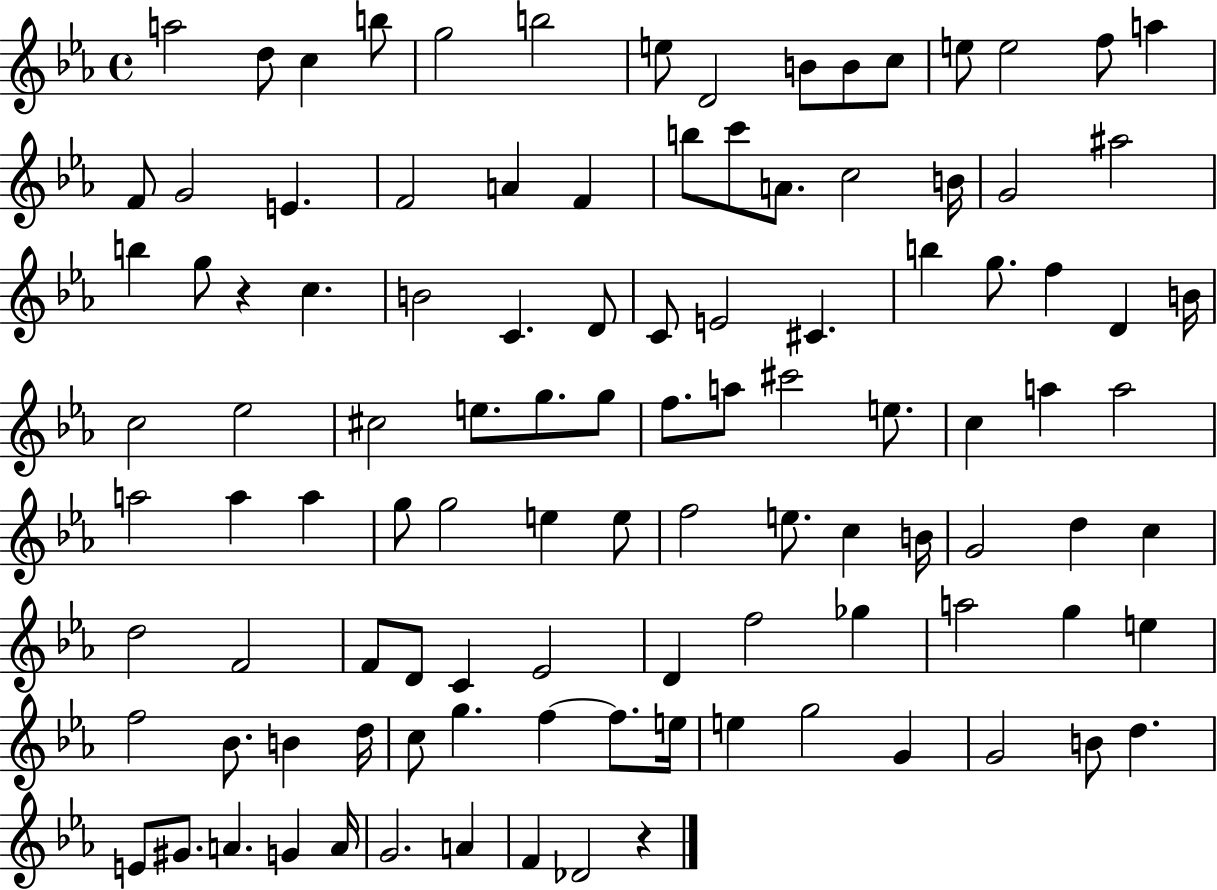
X:1
T:
M:C
L:1/8
K:Eb
=a4 d c2 =b | g4 =b4 | =e D4 =B =B c | =e =e4 f =a2 |
F G4 =E3 | F4 =A2 F2 | =b c' =A3/2 c4 =B/2 | G4 ^a4 |
=b2 g z2 c3 | =B4 C3 D | C =E4 ^C3 | =b2 g3/2 f2 D2 =B/2 |
c4 e4 | ^c4 =e3/2 g3/2 g | f3/2 =a ^c'4 =e3/2 | c2 =a2 =a4 |
=a4 =a2 =a2 | g g4 =e2 =e | f4 =e3/2 c2 =B/2 | G4 d2 c2 |
d4 F4 | F D C2 E4 | D2 f4 _g2 | =a4 g2 =e2 |
f4 B3/2 =B2 d/2 | c g3 f2- f3/2 =e/2 | =e2 g4 G2 | G4 =B d3 |
=E ^G3/2 =A3 =G2 =A/2 | G6 =A2 | F2 _D4 z2 |]